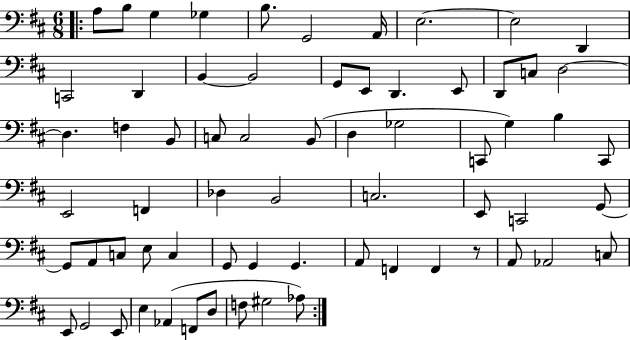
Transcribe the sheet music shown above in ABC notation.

X:1
T:
M:6/8
L:1/8
K:D clef=bass
|: A, B, G,2 _G,2 | B,3/2 G,,4 A,,/2 | E,6- | E,4 D,,2 |
=C,,4 D,,2 | B,,2- B,,4 | G,, E,, D,,3 E,, | D,, =C, D,4- |
D,3 =F,2 B,, | =C, =C,4 (B,, | D,2 _G,4 | =C,, G,2) B,2 =C,, |
E,,4 =F,,2 | _D,2 B,,4 | =C,6 | E,, =C,,4 G,,- |
G,, A,, =C, E, =C,2 | G,, G,,2 G,,3 | A,, =F,,2 =F,,2 z | A,, _A,,4 =C, |
E,, G,,4 E,, | E,2 (_A,,2 =F,, D, | =F, ^G,4 _A,) :|